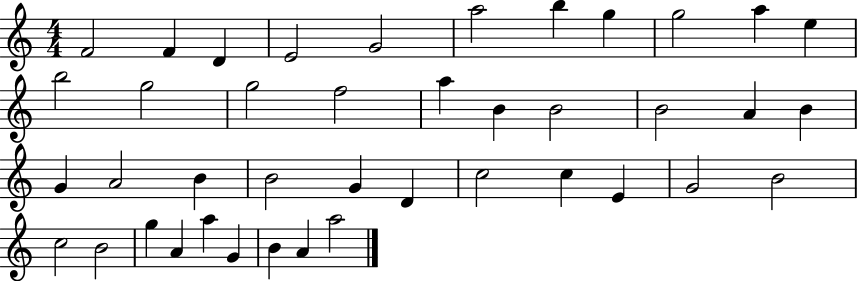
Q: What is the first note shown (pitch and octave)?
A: F4